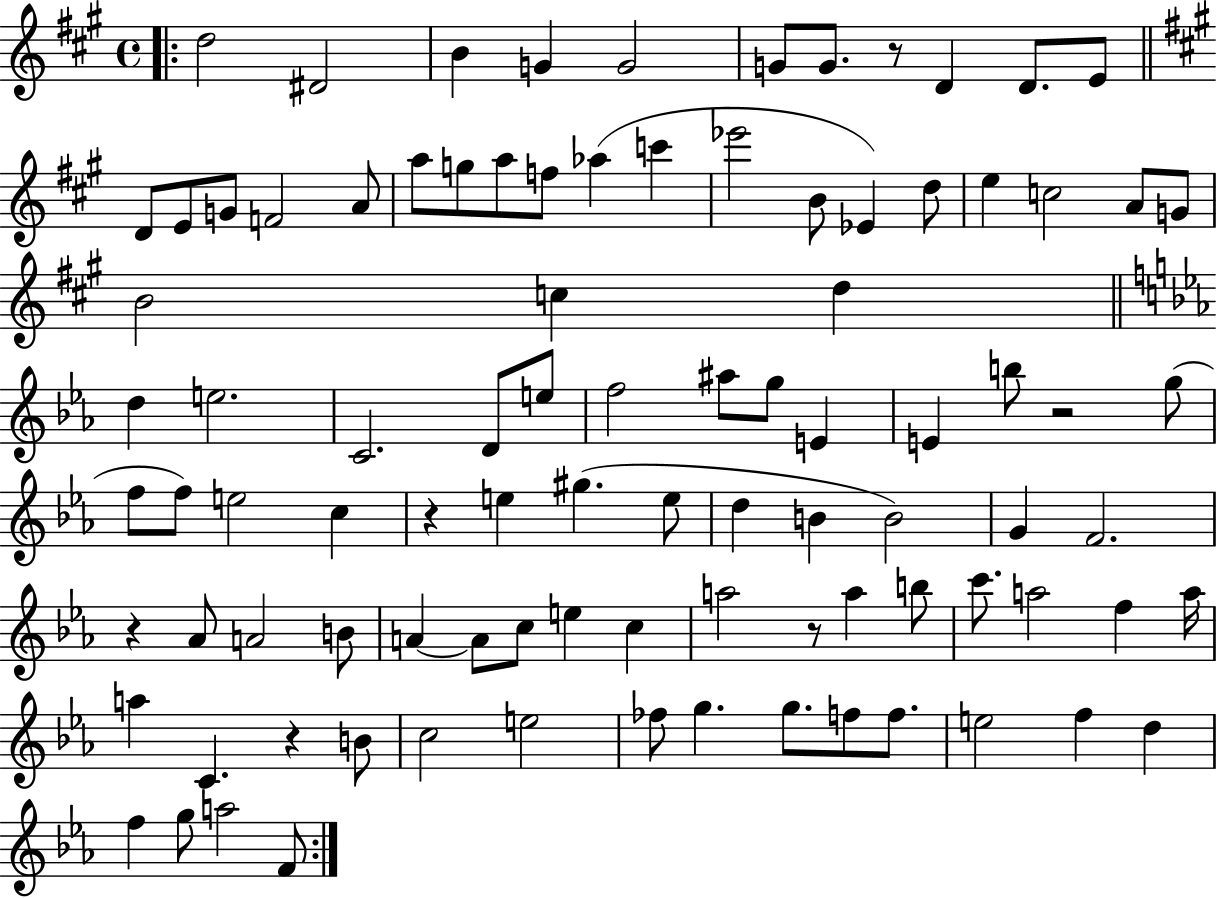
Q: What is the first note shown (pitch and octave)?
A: D5